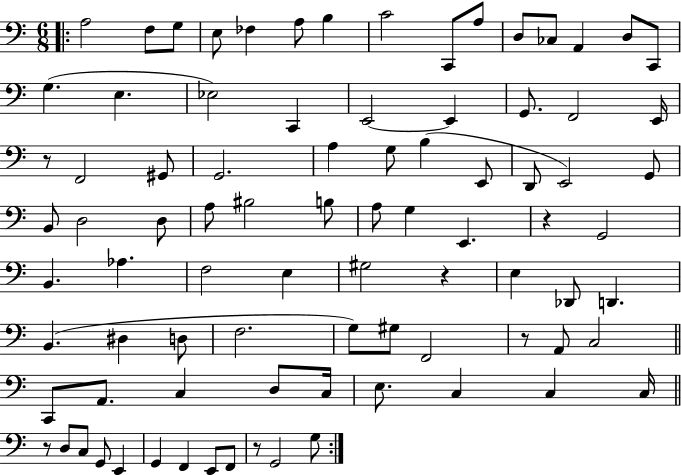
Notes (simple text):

A3/h F3/e G3/e E3/e Fb3/q A3/e B3/q C4/h C2/e A3/e D3/e Cb3/e A2/q D3/e C2/e G3/q. E3/q. Eb3/h C2/q E2/h E2/q G2/e. F2/h E2/s R/e F2/h G#2/e G2/h. A3/q G3/e B3/q E2/e D2/e E2/h G2/e B2/e D3/h D3/e A3/e B#3/h B3/e A3/e G3/q E2/q. R/q G2/h B2/q. Ab3/q. F3/h E3/q G#3/h R/q E3/q Db2/e D2/q. B2/q. D#3/q D3/e F3/h. G3/e G#3/e F2/h R/e A2/e C3/h C2/e A2/e. C3/q D3/e C3/s E3/e. C3/q C3/q C3/s R/e D3/e C3/e G2/e E2/q G2/q F2/q E2/e F2/e R/e G2/h G3/e